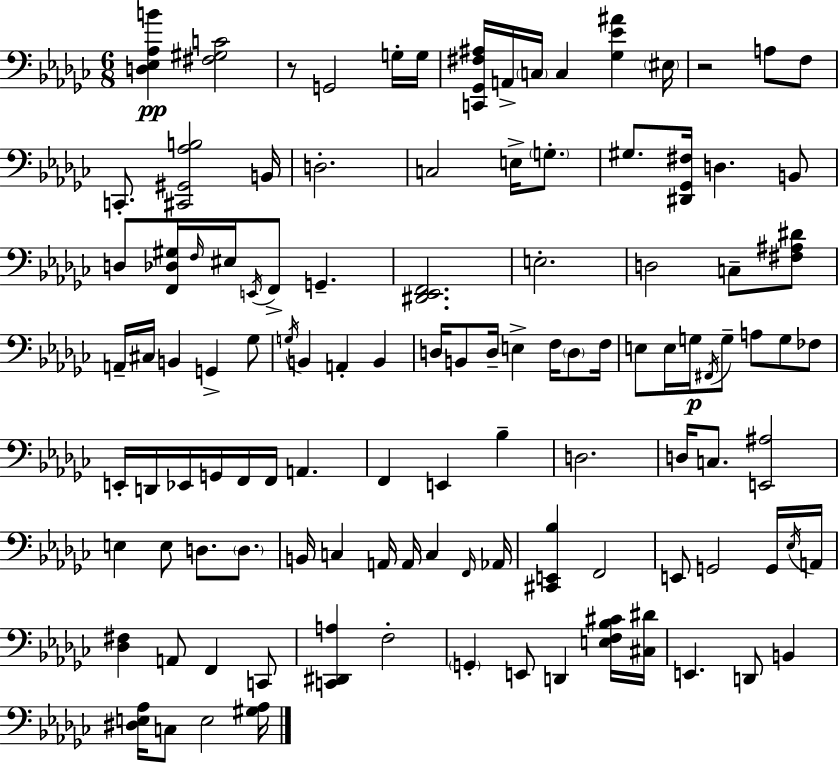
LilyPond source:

{
  \clef bass
  \numericTimeSignature
  \time 6/8
  \key ees \minor
  <d ees aes b'>4\pp <fis gis c'>2 | r8 g,2 g16-. g16 | <c, ges, fis ais>16 a,16-> \parenthesize c16 c4 <ges ees' ais'>4 \parenthesize eis16 | r2 a8 f8 | \break c,8.-. <cis, gis, aes b>2 b,16 | d2.-. | c2 e16-> \parenthesize g8.-. | gis8. <dis, ges, fis>16 d4. b,8 | \break d8 <f, des gis>16 \grace { f16 } eis16 \acciaccatura { e,16 } f,8-> g,4.-- | <dis, ees, f,>2. | e2.-. | d2 c8-- <fis ais dis'>8 | \break a,16-- cis16 b,4 g,4-> ges8 | \acciaccatura { g16 } b,4 a,4-. b,4 | d16 b,8 d16-- e4-> f16 \parenthesize d8 f16 | e8 e16 g16\p \acciaccatura { fis,16 } g8-- a8 g8 fes8 | \break e,16-. d,16 ees,16 g,16 f,16 f,16 a,4. | f,4 e,4 bes4-- | d2. | d16 c8. <e, ais>2 | \break e4 e8 d8. \parenthesize d8. | b,16 c4 a,16 a,16 c4 \grace { f,16 } aes,16 | <cis, e, bes>4 f,2 | e,8 g,2 g,16 \acciaccatura { ees16 } a,16 | \break <des fis>4 a,8 f,4 c,8 | <c, dis, a>4 f2-. | \parenthesize g,4-. e,8 d,4 <e f bes cis'>16 <cis dis'>16 | e,4. d,8 b,4 | \break <dis e aes>16 c8 e2 <gis aes>16 | \bar "|."
}